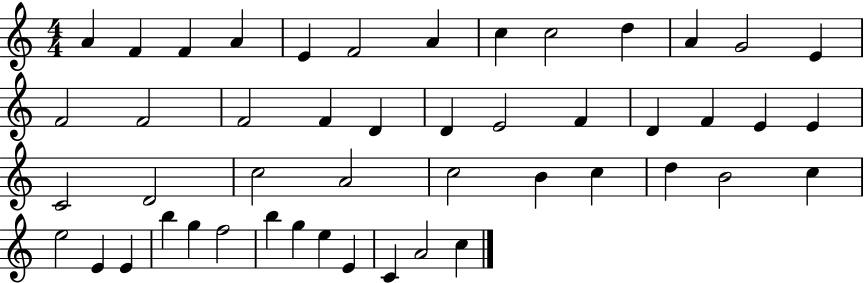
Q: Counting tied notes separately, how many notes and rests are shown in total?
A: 48